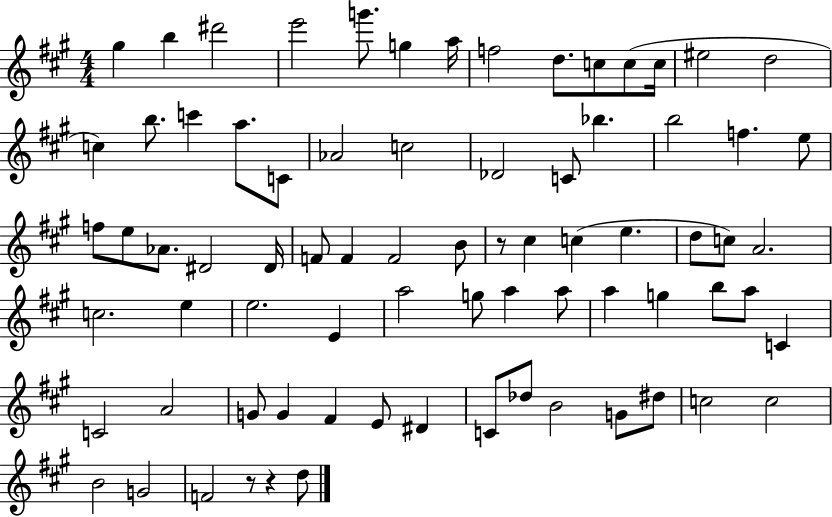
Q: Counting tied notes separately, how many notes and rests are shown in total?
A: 76